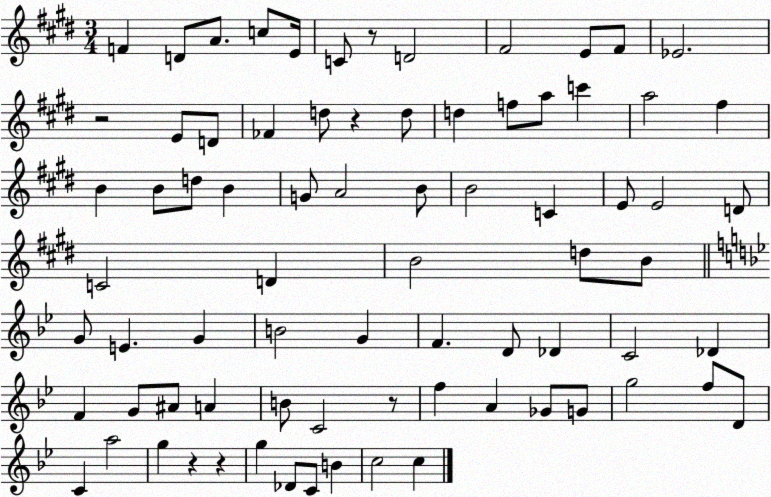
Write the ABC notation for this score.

X:1
T:
M:3/4
L:1/8
K:E
=F2 =D A3/2 =c E/2 | =C z =D4 | F4 E F | _E6 |
z4 E =D | _F2 =d z2 =d | =d2 =f a =c'2 | a4 f2 |
B2 B =d B2 | =G A4 B | B4 =C2 | E E4 =D |
=C4 =D2 | B4 =d B ||
K:Bb
G =E3 G2 | =B4 G2 | F3 D _D2 | C4 _D2 |
F2 G ^A =A2 | =B C4 z | f2 A2 _G =G | g4 f D |
C2 a4 | g2 z2 z2 | g2 _D C =B2 | c4 c2 |]